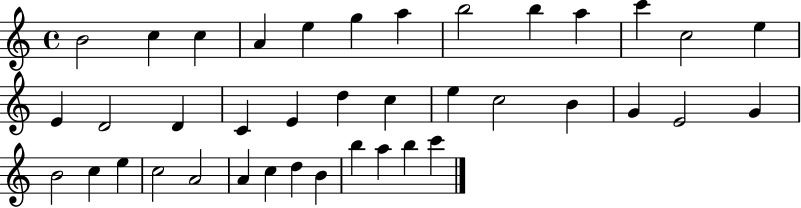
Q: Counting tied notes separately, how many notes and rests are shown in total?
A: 39